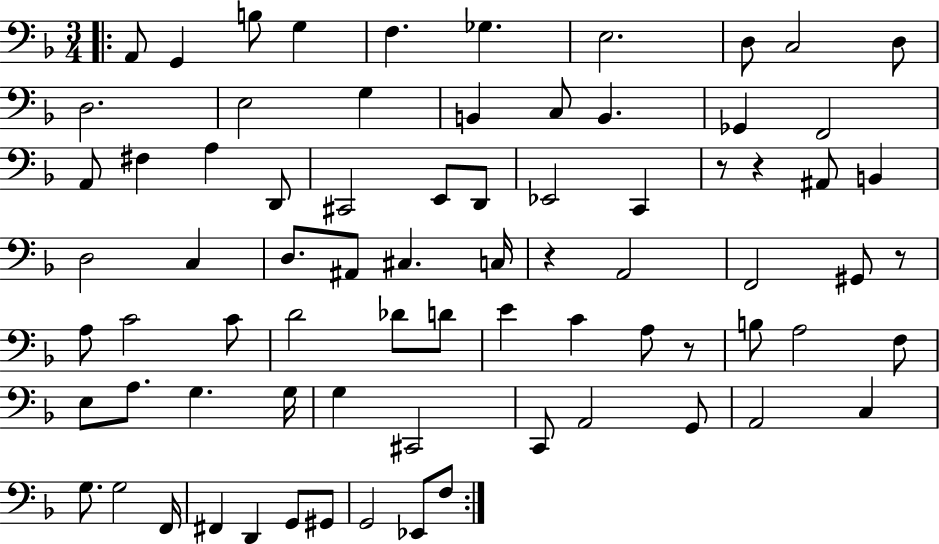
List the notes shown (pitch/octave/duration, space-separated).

A2/e G2/q B3/e G3/q F3/q. Gb3/q. E3/h. D3/e C3/h D3/e D3/h. E3/h G3/q B2/q C3/e B2/q. Gb2/q F2/h A2/e F#3/q A3/q D2/e C#2/h E2/e D2/e Eb2/h C2/q R/e R/q A#2/e B2/q D3/h C3/q D3/e. A#2/e C#3/q. C3/s R/q A2/h F2/h G#2/e R/e A3/e C4/h C4/e D4/h Db4/e D4/e E4/q C4/q A3/e R/e B3/e A3/h F3/e E3/e A3/e. G3/q. G3/s G3/q C#2/h C2/e A2/h G2/e A2/h C3/q G3/e. G3/h F2/s F#2/q D2/q G2/e G#2/e G2/h Eb2/e F3/e